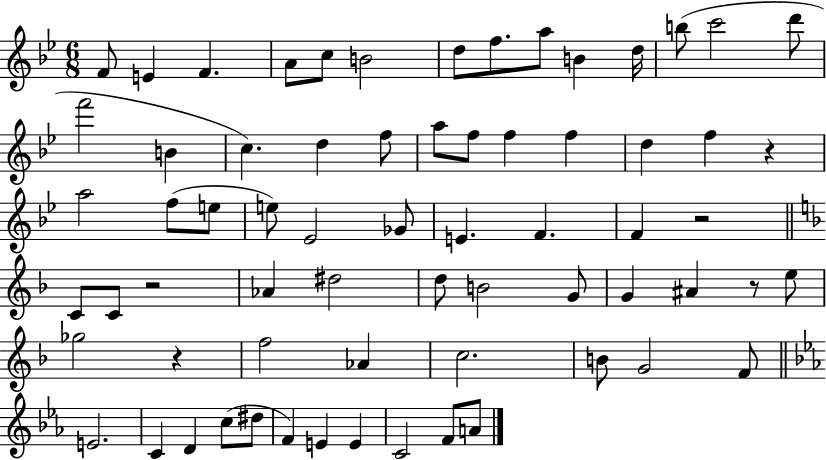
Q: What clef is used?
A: treble